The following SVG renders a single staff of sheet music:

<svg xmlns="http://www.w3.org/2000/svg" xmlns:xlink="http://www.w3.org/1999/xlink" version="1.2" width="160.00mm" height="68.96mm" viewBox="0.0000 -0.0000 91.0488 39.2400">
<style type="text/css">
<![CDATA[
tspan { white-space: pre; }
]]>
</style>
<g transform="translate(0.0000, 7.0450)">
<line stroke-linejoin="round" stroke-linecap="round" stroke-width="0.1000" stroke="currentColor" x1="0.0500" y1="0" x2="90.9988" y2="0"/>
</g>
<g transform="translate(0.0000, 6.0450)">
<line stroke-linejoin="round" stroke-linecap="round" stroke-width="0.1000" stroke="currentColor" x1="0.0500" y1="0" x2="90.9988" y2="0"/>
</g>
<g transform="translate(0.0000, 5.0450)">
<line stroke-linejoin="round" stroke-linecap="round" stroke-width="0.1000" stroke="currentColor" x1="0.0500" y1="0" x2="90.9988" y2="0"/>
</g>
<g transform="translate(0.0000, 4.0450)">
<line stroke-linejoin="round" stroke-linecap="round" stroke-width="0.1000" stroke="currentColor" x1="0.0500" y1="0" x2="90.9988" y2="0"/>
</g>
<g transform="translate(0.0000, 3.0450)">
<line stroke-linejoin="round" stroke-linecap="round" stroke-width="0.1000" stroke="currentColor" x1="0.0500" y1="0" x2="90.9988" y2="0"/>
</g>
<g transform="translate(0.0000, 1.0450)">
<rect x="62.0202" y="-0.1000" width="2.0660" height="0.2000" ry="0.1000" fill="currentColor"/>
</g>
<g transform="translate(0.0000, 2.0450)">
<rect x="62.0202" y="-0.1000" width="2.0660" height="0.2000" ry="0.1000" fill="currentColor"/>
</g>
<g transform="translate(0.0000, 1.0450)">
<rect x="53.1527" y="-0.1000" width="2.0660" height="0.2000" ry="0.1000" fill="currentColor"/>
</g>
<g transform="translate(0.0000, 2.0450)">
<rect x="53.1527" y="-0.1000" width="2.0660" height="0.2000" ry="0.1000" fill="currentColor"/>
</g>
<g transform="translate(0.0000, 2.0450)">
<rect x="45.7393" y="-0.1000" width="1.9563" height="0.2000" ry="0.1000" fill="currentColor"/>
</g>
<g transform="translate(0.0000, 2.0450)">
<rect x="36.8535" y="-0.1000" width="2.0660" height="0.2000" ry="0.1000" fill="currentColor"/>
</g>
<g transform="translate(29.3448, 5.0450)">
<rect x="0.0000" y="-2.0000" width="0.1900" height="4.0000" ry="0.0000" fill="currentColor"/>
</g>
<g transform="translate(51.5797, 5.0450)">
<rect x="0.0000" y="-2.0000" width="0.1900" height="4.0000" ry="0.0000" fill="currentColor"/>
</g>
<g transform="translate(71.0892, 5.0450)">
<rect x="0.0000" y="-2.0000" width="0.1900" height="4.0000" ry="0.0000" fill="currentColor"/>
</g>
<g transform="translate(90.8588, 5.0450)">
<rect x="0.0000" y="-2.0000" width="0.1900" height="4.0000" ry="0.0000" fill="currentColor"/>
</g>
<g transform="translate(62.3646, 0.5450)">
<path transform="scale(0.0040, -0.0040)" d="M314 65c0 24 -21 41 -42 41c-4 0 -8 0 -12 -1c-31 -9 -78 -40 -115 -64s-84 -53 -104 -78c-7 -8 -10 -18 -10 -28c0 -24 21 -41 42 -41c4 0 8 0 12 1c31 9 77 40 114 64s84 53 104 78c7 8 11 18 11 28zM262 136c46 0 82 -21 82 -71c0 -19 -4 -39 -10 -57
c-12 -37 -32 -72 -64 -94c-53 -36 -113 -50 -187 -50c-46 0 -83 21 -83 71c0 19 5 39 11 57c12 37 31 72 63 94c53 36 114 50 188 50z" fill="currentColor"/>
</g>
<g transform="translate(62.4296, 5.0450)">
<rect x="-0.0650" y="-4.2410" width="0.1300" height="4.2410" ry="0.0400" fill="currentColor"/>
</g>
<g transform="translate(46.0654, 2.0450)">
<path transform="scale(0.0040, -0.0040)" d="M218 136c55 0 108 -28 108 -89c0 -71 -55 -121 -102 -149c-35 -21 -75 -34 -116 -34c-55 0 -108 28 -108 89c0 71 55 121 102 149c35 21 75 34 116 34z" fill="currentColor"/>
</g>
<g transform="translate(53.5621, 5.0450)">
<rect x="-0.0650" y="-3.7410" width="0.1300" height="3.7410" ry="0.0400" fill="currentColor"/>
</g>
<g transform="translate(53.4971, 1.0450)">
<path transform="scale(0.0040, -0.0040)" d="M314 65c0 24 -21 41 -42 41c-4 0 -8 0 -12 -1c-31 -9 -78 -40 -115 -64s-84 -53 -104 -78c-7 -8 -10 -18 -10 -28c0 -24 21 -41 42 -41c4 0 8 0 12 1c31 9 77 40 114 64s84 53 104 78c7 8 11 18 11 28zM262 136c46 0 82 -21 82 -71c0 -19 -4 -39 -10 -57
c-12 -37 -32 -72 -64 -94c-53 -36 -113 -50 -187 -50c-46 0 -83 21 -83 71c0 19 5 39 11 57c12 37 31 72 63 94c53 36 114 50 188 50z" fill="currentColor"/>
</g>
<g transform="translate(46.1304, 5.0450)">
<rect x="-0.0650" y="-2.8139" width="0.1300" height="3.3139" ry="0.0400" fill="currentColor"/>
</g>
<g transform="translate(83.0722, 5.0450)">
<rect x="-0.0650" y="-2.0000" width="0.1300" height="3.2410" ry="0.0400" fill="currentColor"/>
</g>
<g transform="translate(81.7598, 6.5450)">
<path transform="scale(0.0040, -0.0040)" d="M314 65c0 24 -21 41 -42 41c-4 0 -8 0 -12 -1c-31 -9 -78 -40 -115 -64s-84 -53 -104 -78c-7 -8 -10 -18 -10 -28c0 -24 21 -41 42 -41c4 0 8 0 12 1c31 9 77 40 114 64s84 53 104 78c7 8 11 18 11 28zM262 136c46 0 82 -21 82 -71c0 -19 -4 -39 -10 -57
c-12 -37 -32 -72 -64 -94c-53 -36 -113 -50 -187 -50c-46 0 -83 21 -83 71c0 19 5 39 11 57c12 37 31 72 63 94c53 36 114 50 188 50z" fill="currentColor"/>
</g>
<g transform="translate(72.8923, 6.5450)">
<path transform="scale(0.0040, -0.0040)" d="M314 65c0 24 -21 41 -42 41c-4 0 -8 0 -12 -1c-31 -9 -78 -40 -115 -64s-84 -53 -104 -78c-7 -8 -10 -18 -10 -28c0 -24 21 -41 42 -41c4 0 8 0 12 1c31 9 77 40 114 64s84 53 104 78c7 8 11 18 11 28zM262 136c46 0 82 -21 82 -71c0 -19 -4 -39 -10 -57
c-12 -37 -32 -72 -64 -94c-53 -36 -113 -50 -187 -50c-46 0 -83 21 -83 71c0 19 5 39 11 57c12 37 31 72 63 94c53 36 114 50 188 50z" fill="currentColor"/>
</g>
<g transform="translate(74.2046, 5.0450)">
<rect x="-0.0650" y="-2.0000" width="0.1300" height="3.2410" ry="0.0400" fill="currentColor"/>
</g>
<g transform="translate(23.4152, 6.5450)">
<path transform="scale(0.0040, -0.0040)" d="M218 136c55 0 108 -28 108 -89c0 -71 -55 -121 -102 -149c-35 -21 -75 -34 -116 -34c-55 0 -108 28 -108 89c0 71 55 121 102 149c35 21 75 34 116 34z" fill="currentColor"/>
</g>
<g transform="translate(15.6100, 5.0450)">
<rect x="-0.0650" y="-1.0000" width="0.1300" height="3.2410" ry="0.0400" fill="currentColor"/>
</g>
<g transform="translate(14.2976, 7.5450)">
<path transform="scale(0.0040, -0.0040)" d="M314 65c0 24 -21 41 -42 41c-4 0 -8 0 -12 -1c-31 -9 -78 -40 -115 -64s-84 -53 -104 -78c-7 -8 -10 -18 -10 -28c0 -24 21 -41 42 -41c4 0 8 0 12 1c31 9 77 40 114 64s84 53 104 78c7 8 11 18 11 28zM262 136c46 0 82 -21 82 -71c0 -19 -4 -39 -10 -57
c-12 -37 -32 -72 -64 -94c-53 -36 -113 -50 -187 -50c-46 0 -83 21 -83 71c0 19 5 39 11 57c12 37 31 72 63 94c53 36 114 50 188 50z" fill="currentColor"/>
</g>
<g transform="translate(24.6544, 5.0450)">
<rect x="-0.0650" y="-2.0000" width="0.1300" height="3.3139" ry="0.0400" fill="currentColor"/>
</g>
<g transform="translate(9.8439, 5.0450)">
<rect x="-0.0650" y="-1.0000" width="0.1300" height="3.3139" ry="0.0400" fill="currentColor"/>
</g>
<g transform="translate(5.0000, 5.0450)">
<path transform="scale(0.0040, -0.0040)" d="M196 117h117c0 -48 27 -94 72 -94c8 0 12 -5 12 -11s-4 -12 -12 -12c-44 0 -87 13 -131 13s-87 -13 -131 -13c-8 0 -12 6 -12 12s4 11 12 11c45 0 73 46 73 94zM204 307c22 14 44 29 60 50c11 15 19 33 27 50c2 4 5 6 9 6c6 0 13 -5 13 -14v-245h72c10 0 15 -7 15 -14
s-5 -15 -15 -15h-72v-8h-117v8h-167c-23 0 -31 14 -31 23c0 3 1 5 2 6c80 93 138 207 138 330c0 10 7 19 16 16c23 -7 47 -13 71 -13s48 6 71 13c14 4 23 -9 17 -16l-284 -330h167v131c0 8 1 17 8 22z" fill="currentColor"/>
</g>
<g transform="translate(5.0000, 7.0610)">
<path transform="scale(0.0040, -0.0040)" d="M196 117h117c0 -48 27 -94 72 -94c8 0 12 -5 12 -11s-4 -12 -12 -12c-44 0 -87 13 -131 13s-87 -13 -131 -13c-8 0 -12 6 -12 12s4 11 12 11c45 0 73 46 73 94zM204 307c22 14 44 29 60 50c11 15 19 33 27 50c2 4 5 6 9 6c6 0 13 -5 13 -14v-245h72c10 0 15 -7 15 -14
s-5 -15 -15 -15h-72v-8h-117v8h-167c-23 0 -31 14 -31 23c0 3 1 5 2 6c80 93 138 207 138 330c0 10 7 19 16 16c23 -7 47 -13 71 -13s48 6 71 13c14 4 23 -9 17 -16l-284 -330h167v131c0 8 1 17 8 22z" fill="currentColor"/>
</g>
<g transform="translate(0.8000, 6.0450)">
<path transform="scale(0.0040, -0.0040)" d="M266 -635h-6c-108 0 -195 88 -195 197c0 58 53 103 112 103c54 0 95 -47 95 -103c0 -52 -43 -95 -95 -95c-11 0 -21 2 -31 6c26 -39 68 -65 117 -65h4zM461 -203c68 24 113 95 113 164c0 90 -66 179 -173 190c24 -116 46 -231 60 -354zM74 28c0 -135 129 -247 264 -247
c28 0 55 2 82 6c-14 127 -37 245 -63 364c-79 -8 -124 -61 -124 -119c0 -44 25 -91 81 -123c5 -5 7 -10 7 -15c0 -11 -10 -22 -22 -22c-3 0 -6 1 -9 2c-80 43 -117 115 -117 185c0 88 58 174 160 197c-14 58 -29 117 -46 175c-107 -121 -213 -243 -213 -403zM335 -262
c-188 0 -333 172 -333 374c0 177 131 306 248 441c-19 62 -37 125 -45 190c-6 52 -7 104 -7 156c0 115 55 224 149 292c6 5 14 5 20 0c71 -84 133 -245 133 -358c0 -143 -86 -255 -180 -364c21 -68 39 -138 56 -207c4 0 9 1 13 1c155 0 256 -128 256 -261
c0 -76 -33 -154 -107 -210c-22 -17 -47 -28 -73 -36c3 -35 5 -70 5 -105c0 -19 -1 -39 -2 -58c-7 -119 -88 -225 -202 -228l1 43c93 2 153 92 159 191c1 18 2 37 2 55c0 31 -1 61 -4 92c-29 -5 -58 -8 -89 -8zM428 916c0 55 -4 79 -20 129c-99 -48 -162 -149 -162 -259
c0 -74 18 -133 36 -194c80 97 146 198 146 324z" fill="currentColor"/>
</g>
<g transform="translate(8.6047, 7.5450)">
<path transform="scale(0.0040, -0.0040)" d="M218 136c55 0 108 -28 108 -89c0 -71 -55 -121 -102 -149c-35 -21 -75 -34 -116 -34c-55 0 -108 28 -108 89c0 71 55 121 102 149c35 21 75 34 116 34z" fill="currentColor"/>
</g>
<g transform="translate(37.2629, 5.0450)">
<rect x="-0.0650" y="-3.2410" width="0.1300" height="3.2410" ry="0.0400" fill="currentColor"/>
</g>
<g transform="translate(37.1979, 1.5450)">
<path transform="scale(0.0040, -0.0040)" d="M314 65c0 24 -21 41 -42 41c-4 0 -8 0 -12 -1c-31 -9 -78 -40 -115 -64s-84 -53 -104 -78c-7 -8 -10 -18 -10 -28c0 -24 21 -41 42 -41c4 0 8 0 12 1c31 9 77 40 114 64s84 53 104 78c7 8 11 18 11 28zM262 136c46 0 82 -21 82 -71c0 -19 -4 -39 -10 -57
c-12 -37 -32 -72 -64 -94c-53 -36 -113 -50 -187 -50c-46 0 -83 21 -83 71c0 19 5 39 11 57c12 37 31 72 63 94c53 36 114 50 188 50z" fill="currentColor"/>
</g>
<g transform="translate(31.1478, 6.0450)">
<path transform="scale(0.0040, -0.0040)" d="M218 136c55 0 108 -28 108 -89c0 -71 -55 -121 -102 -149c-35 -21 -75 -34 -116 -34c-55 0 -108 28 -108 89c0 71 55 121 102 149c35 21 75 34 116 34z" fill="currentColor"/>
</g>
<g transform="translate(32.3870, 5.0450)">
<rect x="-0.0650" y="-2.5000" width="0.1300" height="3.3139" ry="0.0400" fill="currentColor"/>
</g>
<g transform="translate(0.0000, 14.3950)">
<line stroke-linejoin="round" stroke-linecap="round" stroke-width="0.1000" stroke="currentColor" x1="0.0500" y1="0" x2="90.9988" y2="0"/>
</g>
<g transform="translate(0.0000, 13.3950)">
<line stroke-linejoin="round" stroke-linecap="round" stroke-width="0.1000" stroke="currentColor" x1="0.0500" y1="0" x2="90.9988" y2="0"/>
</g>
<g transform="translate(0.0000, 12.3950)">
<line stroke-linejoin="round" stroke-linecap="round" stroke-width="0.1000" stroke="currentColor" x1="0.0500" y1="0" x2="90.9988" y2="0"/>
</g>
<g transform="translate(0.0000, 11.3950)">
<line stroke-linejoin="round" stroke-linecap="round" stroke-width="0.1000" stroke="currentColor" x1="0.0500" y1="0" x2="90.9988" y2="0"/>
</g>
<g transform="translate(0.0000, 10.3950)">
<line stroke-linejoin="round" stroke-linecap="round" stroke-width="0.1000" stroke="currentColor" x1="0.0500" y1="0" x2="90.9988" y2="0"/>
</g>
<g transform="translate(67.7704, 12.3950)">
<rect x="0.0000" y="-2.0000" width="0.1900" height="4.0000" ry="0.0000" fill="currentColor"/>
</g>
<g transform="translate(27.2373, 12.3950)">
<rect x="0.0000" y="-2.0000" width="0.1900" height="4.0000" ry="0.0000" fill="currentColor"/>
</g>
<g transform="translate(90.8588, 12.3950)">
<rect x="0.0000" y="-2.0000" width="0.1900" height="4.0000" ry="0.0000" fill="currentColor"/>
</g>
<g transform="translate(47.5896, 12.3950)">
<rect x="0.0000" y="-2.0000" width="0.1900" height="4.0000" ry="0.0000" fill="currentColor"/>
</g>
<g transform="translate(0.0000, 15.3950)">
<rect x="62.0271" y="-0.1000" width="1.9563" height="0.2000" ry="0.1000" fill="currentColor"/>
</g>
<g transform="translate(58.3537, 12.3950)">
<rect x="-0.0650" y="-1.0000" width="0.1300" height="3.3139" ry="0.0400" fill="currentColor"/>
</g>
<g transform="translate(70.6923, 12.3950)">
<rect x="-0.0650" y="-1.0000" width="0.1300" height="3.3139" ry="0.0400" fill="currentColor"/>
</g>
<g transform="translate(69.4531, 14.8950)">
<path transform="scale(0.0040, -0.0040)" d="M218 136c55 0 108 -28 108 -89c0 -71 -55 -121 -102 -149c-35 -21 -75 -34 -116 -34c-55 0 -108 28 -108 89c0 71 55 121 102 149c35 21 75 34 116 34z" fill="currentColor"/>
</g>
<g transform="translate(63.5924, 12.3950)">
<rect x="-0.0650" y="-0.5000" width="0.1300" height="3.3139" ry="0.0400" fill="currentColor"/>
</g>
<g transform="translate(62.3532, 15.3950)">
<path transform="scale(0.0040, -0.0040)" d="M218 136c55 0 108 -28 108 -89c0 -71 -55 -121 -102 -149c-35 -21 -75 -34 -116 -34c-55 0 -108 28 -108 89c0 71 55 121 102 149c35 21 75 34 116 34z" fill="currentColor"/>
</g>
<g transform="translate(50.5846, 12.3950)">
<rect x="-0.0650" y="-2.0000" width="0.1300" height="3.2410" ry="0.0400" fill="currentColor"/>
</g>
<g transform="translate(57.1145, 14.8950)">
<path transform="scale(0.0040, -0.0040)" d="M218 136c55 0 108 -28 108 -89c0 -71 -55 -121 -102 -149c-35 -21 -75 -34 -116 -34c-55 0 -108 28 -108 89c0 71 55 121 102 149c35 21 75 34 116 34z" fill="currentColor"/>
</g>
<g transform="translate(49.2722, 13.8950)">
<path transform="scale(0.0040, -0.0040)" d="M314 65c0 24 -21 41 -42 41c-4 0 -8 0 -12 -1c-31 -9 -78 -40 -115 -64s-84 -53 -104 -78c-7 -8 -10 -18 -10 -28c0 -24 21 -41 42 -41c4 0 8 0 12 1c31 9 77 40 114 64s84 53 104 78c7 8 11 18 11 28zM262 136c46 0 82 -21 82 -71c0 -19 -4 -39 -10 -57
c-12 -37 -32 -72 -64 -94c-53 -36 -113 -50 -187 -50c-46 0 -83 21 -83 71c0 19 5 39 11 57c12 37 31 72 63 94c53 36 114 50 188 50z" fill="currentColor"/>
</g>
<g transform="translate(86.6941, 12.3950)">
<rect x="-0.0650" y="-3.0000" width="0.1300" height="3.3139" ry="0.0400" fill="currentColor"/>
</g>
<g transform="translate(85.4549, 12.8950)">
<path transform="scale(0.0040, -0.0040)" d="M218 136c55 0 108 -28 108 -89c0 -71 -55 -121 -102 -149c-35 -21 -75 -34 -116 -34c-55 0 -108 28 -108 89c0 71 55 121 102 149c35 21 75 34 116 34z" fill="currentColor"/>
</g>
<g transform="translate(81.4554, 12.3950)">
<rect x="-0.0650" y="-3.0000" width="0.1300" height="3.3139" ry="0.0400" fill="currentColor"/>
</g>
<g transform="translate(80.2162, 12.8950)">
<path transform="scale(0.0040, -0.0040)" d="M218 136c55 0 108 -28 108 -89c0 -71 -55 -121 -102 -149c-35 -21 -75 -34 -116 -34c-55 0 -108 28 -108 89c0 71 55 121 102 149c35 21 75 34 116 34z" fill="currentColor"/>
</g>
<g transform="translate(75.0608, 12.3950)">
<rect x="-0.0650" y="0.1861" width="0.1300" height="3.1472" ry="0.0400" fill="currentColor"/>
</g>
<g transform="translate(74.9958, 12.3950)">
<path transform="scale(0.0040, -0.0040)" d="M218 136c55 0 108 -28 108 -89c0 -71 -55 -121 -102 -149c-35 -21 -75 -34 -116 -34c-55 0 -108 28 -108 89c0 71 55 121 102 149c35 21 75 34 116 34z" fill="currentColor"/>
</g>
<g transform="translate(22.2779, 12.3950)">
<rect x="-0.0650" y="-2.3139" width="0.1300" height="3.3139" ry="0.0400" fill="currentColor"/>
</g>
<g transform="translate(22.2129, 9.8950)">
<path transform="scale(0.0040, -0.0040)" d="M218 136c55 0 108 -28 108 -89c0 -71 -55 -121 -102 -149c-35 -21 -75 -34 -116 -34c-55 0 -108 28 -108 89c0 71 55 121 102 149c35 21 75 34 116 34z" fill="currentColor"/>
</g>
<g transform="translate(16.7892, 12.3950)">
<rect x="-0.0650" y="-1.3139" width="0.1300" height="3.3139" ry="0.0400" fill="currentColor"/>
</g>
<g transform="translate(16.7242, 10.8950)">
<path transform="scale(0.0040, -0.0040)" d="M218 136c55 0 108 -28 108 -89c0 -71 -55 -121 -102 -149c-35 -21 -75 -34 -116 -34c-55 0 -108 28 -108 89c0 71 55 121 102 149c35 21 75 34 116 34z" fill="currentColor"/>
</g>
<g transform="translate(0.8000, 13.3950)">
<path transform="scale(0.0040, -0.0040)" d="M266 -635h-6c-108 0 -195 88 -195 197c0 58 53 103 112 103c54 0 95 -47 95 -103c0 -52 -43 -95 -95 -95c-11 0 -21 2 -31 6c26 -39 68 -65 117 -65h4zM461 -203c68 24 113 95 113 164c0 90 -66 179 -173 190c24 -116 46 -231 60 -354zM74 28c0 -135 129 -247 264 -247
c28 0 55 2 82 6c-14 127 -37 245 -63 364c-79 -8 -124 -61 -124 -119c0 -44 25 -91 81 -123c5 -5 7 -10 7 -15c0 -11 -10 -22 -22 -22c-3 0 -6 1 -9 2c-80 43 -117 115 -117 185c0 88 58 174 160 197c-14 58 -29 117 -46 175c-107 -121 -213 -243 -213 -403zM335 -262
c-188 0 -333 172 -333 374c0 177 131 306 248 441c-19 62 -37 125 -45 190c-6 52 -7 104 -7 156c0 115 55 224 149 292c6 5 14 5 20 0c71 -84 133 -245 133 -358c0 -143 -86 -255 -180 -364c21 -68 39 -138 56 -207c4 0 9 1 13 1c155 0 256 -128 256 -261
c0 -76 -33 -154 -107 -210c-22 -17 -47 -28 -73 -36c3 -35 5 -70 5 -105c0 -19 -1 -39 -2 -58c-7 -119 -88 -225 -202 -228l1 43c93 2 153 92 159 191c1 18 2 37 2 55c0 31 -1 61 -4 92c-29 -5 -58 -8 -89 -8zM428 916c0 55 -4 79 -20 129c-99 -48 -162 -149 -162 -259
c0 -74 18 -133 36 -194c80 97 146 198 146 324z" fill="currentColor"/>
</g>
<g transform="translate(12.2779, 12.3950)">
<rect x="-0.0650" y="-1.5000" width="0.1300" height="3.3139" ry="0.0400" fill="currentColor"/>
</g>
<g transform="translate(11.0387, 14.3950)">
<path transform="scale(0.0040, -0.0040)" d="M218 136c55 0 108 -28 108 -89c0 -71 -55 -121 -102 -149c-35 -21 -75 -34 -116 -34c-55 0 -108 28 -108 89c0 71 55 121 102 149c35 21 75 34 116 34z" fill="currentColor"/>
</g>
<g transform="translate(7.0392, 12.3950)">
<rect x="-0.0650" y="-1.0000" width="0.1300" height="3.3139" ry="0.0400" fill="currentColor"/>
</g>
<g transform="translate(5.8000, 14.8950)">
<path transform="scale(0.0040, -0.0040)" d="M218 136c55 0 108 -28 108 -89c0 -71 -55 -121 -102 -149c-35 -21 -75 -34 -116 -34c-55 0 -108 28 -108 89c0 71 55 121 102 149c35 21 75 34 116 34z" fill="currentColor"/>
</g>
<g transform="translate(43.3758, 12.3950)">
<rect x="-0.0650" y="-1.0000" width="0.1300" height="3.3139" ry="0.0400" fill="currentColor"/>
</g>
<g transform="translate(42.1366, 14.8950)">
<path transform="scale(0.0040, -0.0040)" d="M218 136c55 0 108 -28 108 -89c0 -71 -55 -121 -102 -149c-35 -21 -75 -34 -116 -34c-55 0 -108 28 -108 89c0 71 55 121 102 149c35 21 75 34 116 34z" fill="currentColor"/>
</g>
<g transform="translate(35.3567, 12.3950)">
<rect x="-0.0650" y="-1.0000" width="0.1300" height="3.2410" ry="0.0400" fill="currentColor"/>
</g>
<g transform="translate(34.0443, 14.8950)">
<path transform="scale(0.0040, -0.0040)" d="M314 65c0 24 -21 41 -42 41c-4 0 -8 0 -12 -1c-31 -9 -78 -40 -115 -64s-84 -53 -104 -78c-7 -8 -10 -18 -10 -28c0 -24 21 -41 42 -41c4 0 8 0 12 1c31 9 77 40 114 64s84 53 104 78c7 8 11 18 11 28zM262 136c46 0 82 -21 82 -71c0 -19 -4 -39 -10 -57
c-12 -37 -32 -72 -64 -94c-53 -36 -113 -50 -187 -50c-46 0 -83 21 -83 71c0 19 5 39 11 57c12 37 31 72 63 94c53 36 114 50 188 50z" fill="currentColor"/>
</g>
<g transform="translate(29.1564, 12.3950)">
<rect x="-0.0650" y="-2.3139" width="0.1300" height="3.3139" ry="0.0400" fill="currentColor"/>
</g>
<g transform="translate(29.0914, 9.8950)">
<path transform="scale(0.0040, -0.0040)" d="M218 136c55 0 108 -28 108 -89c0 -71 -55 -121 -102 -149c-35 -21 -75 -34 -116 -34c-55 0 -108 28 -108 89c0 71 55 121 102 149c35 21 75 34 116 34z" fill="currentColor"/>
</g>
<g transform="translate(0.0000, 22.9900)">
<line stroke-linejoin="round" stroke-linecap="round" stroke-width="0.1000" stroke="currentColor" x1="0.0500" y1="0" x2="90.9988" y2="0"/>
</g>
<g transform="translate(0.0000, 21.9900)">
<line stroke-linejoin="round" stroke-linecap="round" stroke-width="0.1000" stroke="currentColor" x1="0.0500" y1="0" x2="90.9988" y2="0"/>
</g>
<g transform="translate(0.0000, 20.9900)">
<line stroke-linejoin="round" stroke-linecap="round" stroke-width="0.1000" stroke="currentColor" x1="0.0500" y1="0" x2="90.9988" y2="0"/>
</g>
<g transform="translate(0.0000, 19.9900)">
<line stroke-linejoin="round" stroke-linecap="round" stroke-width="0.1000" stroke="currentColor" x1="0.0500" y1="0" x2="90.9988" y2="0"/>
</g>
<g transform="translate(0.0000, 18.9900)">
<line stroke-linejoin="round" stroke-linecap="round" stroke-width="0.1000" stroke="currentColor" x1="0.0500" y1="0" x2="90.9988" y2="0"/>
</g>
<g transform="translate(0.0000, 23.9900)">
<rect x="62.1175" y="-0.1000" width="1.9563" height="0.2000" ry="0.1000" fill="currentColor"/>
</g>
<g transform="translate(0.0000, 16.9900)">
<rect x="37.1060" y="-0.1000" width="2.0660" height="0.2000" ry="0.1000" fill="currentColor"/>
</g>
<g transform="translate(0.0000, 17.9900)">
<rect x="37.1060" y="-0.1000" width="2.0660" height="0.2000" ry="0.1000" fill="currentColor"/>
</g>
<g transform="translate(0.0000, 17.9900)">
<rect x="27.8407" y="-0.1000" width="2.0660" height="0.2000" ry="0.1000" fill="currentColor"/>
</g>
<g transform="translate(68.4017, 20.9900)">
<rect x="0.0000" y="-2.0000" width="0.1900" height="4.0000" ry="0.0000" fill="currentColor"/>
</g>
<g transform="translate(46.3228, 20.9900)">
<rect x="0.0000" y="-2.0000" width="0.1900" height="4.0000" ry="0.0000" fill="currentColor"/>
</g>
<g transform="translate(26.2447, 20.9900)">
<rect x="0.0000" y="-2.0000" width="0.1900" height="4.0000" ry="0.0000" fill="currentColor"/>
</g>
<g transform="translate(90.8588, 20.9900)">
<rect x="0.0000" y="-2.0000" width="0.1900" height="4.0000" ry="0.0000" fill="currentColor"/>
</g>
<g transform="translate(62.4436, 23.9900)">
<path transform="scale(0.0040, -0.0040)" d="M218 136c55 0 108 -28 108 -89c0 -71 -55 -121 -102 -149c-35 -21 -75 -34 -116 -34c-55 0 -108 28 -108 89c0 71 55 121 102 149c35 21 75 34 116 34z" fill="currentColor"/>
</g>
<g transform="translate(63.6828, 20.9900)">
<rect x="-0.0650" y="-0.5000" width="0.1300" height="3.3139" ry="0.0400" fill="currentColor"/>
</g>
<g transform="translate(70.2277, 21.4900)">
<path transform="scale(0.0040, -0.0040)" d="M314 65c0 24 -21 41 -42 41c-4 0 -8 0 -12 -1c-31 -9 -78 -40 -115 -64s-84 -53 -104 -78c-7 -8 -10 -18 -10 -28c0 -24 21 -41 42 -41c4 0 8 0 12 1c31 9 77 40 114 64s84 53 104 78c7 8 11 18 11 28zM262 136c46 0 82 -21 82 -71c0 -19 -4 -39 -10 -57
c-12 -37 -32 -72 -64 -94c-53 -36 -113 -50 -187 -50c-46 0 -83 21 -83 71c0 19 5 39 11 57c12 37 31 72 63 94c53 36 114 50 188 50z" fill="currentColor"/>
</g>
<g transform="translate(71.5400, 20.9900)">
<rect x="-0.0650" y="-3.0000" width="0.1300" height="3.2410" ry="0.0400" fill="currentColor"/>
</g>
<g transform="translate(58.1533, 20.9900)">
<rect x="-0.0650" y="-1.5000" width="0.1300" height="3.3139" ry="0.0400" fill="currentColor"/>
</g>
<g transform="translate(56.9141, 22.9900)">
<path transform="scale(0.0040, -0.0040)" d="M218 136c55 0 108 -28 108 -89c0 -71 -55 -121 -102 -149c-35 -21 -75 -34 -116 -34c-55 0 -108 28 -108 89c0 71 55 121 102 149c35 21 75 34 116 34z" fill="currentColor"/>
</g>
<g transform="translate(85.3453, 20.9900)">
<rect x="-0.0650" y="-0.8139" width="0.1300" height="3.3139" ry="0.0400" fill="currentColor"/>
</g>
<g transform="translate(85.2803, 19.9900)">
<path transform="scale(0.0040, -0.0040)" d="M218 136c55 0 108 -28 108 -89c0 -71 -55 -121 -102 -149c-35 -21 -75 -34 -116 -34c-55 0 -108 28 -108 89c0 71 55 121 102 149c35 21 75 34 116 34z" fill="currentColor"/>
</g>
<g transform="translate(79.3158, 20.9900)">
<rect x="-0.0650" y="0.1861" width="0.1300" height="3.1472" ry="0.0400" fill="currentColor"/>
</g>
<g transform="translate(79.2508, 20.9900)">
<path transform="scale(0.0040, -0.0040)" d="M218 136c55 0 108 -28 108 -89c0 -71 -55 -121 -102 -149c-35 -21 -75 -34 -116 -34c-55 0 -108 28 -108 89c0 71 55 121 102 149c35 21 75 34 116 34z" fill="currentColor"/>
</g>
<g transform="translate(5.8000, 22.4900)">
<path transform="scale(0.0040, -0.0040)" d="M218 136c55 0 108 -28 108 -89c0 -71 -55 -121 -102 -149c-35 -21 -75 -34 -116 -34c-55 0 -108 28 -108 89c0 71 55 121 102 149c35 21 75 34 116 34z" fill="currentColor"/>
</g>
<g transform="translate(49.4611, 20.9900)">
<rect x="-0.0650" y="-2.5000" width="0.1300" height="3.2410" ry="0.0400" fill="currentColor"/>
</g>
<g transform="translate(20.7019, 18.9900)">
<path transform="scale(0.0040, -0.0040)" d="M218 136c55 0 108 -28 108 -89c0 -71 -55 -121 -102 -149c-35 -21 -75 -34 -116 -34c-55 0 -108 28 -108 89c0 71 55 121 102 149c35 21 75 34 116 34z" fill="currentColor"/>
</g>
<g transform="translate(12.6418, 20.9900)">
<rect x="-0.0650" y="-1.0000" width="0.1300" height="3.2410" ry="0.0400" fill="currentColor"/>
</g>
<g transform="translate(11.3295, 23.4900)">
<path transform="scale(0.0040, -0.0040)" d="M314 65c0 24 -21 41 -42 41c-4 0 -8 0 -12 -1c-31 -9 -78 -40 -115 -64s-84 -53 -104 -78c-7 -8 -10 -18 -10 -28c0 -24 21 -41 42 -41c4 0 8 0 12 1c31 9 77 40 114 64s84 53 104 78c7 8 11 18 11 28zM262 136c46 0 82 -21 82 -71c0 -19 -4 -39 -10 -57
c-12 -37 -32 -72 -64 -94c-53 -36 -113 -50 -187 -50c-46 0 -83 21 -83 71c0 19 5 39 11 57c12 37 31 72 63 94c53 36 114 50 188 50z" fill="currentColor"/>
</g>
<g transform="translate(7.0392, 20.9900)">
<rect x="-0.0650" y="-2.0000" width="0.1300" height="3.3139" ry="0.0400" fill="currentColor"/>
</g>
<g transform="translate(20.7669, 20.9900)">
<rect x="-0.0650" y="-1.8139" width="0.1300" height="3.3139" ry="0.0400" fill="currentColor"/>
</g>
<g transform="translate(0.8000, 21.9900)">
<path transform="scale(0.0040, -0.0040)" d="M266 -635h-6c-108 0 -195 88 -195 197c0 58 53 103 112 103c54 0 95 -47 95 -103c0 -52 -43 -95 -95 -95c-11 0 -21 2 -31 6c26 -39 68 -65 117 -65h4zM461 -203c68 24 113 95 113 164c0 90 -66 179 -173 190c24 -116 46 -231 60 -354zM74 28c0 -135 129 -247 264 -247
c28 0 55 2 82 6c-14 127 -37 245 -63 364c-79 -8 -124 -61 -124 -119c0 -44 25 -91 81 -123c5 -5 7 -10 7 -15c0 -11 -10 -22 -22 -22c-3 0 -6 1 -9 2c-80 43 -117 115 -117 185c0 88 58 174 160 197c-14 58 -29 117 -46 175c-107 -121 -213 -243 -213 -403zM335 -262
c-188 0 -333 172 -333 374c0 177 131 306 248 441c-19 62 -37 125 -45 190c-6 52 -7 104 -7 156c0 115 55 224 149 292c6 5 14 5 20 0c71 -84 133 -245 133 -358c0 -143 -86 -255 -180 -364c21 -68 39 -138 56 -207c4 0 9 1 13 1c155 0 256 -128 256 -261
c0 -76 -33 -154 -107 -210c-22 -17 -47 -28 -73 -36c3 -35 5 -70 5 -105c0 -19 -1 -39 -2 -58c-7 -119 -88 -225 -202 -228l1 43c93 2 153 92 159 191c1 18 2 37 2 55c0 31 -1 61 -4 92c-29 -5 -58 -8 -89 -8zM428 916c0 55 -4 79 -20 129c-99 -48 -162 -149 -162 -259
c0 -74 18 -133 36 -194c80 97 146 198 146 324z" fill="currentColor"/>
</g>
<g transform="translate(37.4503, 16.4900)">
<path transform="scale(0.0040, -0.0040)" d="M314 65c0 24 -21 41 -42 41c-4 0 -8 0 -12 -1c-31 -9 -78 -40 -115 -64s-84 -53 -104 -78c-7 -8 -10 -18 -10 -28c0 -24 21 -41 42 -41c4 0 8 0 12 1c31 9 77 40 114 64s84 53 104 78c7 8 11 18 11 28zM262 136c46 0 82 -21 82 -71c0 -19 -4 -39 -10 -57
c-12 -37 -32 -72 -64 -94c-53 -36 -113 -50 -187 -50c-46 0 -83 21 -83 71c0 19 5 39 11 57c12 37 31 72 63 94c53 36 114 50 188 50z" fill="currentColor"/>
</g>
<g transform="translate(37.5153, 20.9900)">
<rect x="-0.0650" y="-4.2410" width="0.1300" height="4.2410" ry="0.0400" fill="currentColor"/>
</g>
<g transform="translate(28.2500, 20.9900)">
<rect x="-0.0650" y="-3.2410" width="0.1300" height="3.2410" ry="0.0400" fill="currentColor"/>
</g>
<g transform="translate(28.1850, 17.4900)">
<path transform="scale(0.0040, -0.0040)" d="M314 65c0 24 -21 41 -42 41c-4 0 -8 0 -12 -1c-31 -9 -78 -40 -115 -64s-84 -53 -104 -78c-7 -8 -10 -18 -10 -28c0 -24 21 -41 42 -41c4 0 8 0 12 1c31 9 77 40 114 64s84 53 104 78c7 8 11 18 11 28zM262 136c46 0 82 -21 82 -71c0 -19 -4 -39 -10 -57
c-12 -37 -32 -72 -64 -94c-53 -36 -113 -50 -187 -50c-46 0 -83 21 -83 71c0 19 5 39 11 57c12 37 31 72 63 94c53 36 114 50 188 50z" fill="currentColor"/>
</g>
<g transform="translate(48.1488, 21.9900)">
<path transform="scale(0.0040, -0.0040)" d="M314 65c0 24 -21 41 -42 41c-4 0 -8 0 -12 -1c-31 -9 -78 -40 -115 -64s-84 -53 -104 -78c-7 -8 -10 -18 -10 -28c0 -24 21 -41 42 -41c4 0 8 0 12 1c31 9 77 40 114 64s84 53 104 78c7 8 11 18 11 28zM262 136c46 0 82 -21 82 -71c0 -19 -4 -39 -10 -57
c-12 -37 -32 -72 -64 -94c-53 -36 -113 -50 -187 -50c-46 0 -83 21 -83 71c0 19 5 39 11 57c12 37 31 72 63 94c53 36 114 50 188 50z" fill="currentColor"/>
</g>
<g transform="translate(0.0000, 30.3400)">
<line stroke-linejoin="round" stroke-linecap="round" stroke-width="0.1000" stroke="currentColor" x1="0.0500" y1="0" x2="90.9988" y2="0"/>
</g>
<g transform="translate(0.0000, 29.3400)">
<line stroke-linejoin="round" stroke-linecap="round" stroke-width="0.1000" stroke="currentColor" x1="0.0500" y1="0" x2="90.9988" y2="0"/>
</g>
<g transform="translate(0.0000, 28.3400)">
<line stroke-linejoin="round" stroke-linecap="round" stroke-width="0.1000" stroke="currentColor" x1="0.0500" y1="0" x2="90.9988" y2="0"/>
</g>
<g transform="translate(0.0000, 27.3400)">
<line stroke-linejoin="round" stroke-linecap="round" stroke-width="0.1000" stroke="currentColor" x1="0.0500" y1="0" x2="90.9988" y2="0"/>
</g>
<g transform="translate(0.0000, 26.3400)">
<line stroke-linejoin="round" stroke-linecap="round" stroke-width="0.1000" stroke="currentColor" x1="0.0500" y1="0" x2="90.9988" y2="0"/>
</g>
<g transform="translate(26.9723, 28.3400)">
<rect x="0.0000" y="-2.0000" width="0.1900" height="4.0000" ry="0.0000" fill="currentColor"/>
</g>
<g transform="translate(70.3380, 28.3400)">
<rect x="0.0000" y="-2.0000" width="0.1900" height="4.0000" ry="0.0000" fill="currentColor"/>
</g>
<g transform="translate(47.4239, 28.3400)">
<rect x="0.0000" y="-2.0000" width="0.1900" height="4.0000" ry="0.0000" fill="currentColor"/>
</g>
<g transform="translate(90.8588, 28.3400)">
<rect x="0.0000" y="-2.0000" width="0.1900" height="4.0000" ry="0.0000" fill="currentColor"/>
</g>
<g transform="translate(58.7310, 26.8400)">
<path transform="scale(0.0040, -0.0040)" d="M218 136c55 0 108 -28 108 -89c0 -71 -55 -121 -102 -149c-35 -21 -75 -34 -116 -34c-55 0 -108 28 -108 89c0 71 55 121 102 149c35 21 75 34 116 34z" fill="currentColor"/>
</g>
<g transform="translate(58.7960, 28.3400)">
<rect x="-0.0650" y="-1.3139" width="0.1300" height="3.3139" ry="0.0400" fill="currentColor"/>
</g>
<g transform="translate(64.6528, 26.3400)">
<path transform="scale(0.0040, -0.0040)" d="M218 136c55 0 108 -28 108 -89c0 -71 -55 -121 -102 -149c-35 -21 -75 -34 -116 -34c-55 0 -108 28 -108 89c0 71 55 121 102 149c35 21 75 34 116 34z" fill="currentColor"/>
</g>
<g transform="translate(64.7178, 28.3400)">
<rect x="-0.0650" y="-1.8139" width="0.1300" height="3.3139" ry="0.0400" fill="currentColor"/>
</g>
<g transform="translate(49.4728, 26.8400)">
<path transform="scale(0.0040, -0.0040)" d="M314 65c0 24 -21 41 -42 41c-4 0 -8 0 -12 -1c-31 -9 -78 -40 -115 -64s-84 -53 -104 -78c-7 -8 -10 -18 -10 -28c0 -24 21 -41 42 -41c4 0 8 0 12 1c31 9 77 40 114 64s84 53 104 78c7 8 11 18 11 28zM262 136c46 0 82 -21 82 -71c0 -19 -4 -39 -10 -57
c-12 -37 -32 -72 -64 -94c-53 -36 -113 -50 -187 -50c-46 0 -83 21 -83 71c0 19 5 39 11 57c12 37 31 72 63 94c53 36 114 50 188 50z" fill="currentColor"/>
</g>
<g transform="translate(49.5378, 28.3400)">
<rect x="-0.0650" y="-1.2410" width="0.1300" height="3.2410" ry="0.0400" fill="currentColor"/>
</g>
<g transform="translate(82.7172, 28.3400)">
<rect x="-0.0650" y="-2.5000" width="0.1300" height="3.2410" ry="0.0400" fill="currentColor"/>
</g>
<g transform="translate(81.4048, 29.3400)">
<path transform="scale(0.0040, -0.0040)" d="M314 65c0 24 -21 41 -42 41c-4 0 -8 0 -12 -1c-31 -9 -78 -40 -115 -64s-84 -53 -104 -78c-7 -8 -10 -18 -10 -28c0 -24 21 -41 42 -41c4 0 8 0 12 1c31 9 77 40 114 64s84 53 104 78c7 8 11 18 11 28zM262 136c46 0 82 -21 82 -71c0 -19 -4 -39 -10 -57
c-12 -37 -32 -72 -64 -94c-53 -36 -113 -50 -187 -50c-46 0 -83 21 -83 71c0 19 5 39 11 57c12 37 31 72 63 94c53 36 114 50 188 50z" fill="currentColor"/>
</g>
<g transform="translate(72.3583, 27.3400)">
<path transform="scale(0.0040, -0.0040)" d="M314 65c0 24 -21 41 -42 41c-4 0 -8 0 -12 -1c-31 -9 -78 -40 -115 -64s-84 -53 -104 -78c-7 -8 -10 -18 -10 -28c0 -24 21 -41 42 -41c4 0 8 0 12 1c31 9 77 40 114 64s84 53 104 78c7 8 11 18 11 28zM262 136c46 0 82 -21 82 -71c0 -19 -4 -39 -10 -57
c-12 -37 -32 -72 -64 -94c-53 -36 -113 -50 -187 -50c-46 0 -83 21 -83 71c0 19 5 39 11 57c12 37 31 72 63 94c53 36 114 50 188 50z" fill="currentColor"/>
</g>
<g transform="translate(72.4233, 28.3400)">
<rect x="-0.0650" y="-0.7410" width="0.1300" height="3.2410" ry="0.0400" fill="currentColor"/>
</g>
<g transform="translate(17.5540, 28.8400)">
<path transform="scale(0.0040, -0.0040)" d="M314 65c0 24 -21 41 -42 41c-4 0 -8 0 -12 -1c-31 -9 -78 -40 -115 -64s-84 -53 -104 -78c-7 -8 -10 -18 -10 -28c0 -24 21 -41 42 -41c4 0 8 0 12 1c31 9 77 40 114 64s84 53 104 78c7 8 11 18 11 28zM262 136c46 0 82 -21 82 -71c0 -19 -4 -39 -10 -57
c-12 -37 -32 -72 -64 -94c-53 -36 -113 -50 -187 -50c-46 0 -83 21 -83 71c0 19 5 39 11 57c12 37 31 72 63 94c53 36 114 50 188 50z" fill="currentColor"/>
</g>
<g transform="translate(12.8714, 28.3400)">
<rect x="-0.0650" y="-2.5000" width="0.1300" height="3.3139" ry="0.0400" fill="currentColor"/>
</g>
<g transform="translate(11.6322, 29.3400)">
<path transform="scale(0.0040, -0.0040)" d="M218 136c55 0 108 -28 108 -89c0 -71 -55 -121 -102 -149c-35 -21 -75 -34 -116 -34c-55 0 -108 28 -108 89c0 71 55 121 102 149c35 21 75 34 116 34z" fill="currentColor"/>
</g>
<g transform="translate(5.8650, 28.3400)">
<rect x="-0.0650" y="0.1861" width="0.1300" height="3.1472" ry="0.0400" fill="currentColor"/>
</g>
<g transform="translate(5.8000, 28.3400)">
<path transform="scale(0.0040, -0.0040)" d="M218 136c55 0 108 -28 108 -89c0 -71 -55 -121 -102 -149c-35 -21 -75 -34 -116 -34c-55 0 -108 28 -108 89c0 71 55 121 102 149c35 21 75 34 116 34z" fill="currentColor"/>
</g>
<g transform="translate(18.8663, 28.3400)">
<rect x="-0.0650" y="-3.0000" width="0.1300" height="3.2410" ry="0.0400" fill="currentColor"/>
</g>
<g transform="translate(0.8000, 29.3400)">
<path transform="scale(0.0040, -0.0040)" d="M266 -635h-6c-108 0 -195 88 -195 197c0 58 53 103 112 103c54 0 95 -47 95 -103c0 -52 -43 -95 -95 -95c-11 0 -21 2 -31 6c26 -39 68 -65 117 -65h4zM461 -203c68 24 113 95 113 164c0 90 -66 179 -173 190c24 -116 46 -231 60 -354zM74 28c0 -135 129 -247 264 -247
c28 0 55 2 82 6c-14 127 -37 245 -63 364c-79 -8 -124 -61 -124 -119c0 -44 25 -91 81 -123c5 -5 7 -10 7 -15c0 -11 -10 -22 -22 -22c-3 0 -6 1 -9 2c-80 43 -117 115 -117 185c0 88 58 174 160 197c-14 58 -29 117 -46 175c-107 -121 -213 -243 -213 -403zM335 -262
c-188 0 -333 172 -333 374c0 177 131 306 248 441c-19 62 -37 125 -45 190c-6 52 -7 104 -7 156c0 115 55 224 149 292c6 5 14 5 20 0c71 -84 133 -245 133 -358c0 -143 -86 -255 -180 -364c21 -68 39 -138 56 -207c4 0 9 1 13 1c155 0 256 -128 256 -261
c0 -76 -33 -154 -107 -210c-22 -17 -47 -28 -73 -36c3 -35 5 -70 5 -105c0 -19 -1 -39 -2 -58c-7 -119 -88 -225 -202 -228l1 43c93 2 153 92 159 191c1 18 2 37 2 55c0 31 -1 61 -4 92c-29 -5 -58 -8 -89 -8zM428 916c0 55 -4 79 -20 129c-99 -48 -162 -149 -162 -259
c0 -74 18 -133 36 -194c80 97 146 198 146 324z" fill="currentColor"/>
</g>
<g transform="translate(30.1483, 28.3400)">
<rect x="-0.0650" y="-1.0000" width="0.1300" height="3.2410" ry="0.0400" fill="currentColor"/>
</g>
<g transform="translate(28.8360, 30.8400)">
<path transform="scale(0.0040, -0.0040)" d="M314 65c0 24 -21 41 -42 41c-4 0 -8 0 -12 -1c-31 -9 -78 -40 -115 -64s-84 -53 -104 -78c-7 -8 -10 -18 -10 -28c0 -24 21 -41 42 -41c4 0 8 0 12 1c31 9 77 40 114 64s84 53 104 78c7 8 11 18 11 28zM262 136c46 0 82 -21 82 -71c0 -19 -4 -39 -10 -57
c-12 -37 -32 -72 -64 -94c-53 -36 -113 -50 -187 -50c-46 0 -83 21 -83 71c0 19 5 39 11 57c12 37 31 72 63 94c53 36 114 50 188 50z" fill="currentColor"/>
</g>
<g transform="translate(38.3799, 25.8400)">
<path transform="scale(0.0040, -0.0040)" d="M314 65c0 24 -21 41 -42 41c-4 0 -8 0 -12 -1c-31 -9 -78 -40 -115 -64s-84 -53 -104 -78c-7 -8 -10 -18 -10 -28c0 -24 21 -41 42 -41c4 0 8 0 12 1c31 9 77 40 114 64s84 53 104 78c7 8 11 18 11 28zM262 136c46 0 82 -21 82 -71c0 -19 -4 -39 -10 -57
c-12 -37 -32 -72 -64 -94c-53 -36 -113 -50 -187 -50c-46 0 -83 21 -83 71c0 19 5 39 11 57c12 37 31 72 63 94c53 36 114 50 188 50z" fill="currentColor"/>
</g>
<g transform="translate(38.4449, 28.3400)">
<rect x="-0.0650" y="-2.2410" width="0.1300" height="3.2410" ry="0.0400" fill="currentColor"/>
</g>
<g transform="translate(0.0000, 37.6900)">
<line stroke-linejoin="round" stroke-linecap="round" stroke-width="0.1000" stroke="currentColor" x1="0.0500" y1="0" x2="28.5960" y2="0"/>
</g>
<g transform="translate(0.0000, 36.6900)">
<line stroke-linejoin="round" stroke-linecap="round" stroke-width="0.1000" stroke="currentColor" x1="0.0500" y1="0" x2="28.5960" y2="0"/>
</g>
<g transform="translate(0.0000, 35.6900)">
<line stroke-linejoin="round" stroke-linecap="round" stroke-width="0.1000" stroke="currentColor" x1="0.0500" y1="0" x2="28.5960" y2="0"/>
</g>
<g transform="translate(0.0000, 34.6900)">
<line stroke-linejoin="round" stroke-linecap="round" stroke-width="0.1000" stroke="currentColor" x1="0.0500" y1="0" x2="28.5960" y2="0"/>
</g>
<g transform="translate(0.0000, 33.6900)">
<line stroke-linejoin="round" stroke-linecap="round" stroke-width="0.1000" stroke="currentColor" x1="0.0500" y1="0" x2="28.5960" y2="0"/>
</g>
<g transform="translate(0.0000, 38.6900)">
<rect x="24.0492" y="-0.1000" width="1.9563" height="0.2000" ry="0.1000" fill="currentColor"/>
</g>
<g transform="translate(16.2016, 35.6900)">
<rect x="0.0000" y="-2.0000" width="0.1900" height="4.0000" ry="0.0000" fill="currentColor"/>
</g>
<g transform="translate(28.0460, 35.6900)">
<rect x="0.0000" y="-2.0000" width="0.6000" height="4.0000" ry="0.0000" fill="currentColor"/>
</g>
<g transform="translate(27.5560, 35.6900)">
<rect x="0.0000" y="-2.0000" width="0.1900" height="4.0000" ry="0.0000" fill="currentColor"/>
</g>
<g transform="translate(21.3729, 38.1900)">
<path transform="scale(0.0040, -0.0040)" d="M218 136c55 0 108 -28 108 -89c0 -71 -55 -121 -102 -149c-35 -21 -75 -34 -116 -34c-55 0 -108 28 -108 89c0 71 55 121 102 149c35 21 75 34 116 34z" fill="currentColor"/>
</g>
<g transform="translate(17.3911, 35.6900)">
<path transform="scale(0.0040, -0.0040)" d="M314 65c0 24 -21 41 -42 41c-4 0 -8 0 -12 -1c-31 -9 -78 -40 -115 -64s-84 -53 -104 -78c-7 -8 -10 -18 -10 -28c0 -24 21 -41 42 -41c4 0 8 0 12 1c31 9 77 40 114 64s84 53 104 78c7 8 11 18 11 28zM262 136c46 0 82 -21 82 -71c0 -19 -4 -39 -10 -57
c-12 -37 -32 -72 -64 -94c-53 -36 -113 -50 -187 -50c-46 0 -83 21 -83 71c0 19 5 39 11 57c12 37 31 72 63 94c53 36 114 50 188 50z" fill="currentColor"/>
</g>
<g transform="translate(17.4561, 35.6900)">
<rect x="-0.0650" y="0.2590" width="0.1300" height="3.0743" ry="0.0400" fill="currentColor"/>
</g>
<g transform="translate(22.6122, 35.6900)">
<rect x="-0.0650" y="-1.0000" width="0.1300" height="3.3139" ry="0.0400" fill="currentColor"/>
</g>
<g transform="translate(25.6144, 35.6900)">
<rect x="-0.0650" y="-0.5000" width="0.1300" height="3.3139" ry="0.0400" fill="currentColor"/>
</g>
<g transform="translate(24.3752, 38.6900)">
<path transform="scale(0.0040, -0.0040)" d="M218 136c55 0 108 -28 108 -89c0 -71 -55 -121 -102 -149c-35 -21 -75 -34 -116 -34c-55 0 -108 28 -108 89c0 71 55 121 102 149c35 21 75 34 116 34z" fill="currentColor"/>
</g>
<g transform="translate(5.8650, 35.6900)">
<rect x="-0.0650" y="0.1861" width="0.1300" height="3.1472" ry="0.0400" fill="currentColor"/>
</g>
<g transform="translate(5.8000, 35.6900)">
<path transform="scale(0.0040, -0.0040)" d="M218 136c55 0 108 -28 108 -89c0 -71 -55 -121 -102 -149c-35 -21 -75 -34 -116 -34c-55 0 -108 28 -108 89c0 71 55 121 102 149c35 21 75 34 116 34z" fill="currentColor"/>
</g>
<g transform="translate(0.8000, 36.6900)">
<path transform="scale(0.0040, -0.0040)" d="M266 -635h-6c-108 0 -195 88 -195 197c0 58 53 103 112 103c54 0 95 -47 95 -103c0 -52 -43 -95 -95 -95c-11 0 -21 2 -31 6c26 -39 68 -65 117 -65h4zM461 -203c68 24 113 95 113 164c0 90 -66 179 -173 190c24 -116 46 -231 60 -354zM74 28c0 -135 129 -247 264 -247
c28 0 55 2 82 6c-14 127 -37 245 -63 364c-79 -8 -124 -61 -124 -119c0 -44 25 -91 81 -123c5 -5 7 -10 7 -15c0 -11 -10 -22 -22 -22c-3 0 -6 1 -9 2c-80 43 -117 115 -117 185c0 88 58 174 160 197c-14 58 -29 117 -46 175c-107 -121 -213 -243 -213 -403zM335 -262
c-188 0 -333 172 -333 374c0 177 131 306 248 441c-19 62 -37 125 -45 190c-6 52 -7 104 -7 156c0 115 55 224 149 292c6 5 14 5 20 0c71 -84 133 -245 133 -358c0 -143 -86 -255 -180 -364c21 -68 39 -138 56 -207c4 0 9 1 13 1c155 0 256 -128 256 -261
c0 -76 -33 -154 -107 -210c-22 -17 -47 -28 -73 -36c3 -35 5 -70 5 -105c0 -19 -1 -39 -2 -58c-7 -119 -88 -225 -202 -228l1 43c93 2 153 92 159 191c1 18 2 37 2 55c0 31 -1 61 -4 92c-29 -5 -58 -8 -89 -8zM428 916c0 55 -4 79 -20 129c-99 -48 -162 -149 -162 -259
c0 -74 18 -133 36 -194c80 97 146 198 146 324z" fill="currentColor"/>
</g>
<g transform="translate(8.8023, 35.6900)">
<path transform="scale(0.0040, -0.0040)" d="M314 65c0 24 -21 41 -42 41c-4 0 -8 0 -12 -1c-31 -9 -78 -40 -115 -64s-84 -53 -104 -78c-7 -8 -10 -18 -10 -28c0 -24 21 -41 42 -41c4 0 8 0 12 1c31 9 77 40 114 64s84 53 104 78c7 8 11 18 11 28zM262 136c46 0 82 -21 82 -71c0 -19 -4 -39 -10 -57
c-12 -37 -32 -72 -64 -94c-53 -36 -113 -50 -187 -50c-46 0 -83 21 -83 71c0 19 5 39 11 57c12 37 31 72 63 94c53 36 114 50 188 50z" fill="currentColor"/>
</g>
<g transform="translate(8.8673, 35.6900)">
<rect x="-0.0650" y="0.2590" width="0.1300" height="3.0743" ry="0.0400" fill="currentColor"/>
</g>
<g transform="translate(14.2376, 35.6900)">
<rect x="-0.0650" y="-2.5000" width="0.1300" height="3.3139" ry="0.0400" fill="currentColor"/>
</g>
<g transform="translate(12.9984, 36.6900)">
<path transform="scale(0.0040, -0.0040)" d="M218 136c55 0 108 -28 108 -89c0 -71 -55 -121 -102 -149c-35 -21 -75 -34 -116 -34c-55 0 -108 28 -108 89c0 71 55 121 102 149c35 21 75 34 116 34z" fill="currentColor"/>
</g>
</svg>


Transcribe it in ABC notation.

X:1
T:
M:4/4
L:1/8
K:C
D2 D4 F2 | G2 b4 a2 | c'4 d'4 | F4 F4 |
D2 E2 e2 g2 | g2 D4 D2 | F4 D2 C2 | D2 B2 A2 A2 |
F2 D4 f2 | b4 d'4 | G4 E2 C2 | A4 B2 d2 |
B2 G2 A4 | D4 g4 | e4 e2 f2 | d4 G4 |
B2 B4 G2 | B4 D2 C2 |]